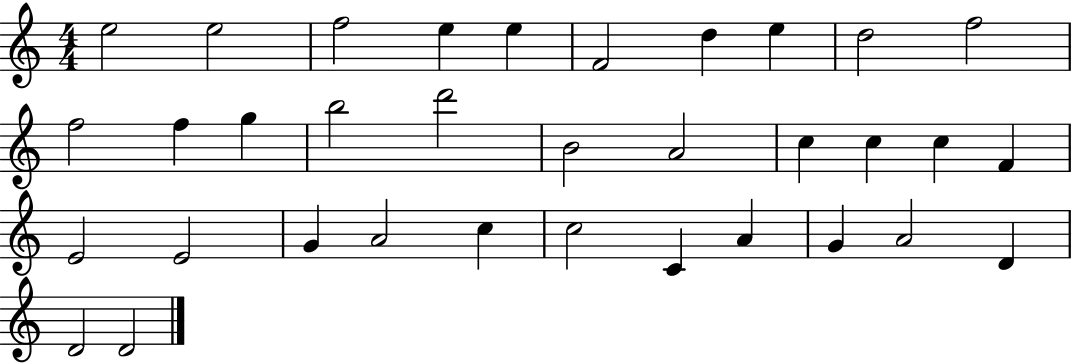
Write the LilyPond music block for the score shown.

{
  \clef treble
  \numericTimeSignature
  \time 4/4
  \key c \major
  e''2 e''2 | f''2 e''4 e''4 | f'2 d''4 e''4 | d''2 f''2 | \break f''2 f''4 g''4 | b''2 d'''2 | b'2 a'2 | c''4 c''4 c''4 f'4 | \break e'2 e'2 | g'4 a'2 c''4 | c''2 c'4 a'4 | g'4 a'2 d'4 | \break d'2 d'2 | \bar "|."
}